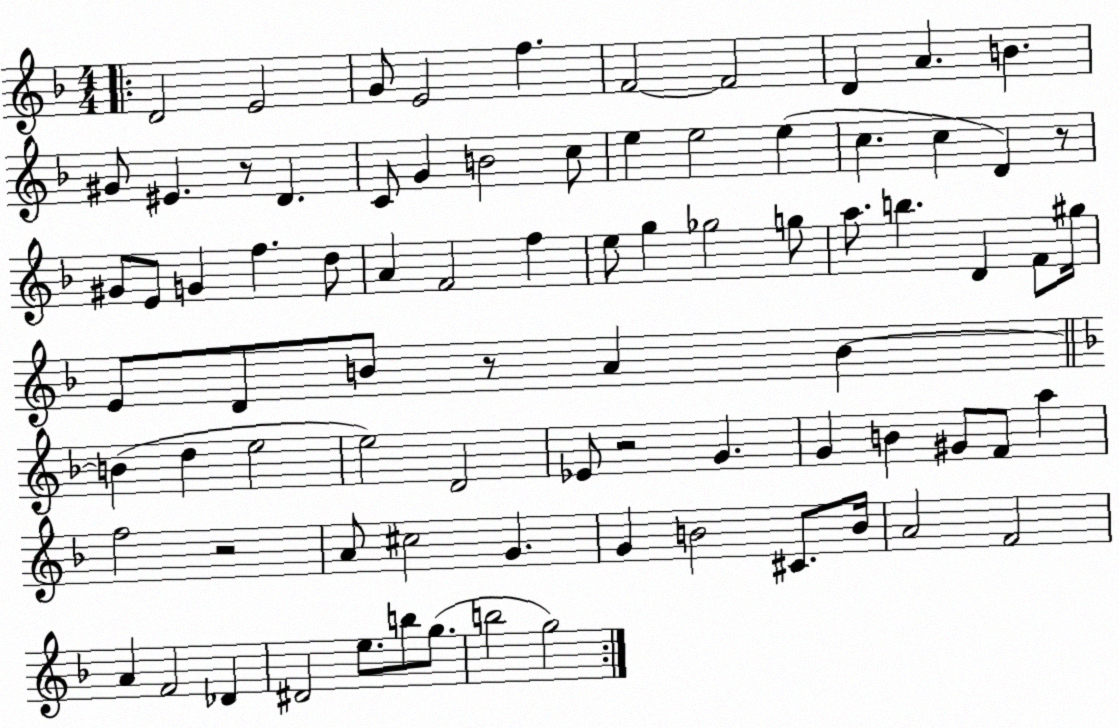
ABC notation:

X:1
T:
M:4/4
L:1/8
K:F
|: D4 E4 | G E4 f3 | F4- F4 | D2 A3 =B3 |
^G ^E3 z D3 | C G2 =B4 c | e2 e4 (e2 | c3 c2 D2) z |
^G E =G2 f3 d | A2 F4 f2 | e g2 _g4 =g | a3/2 =b3 D2 F ^g/2 |
E D =B z A2 =B2- ||
K:Dm
(=B2 d2 e4 | e4) D4 | _E z4 G3 | G2 =B2 ^G F a2 |
f4 z4 | A ^c4 G3 | G2 =B4 ^C3/2 =B/2 | A4 F4 |
A2 F4 _D2 | ^D4 e3/2 =b (g3/2 | =b4 g4) :|